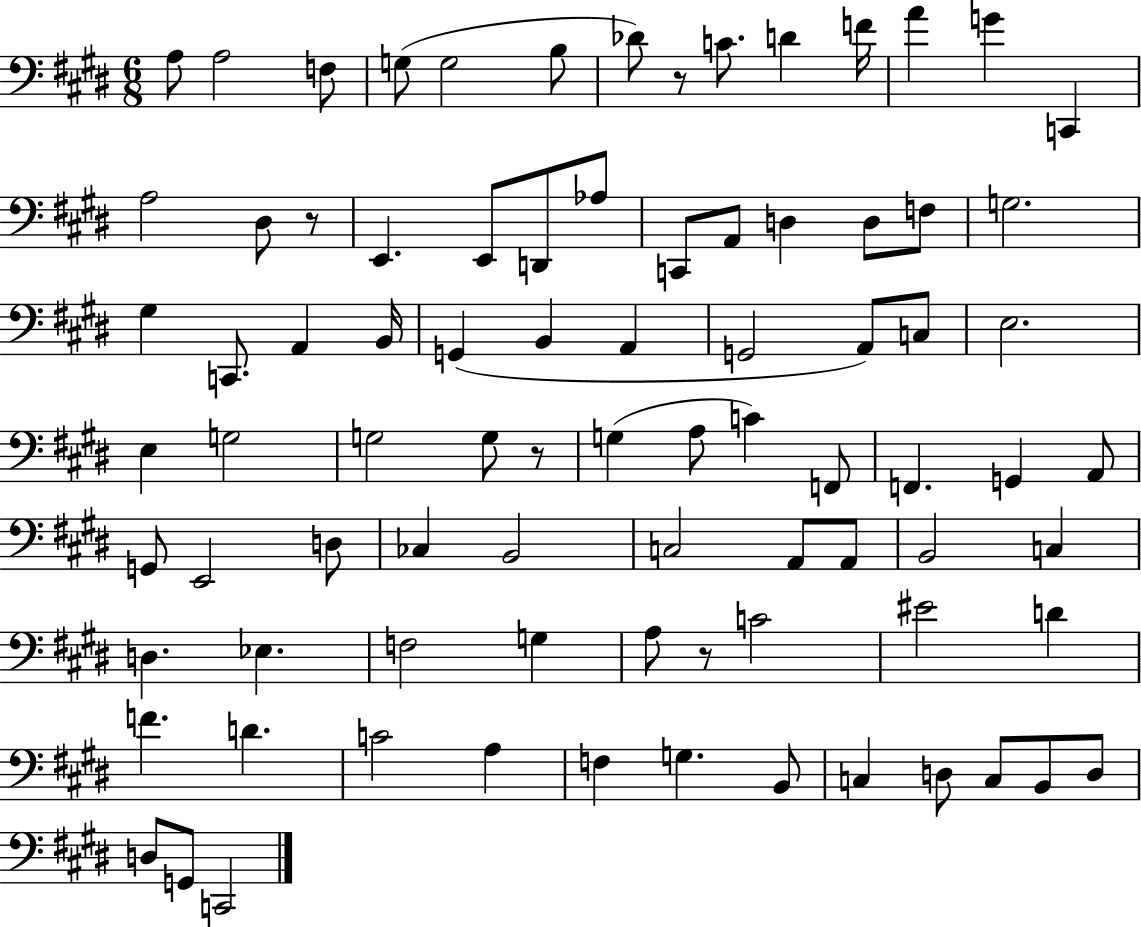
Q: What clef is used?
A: bass